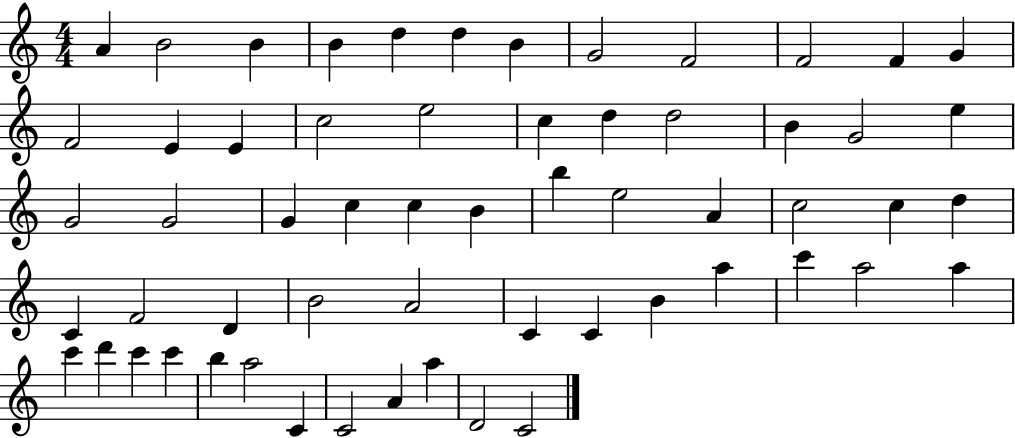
A4/q B4/h B4/q B4/q D5/q D5/q B4/q G4/h F4/h F4/h F4/q G4/q F4/h E4/q E4/q C5/h E5/h C5/q D5/q D5/h B4/q G4/h E5/q G4/h G4/h G4/q C5/q C5/q B4/q B5/q E5/h A4/q C5/h C5/q D5/q C4/q F4/h D4/q B4/h A4/h C4/q C4/q B4/q A5/q C6/q A5/h A5/q C6/q D6/q C6/q C6/q B5/q A5/h C4/q C4/h A4/q A5/q D4/h C4/h